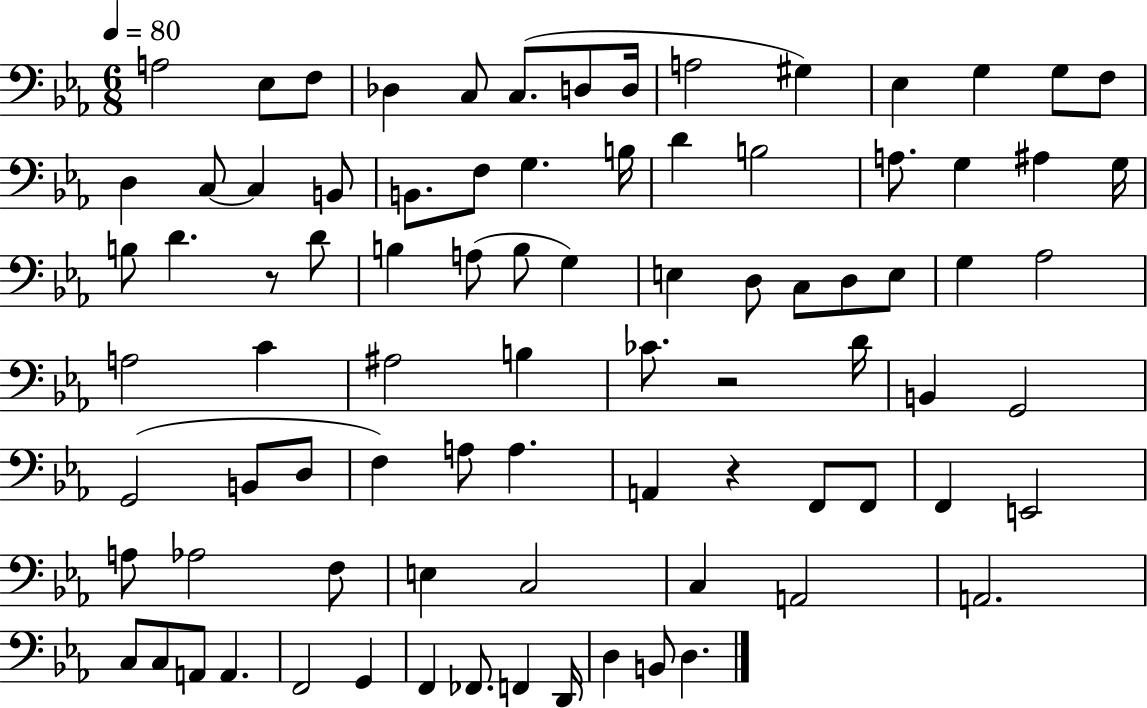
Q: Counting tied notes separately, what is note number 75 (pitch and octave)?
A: G2